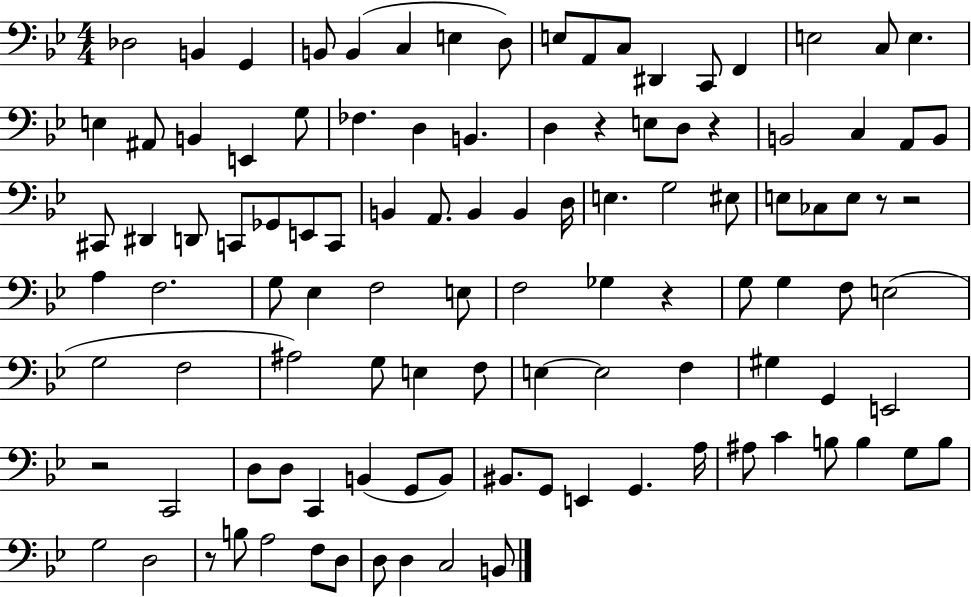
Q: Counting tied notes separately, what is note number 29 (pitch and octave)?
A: B2